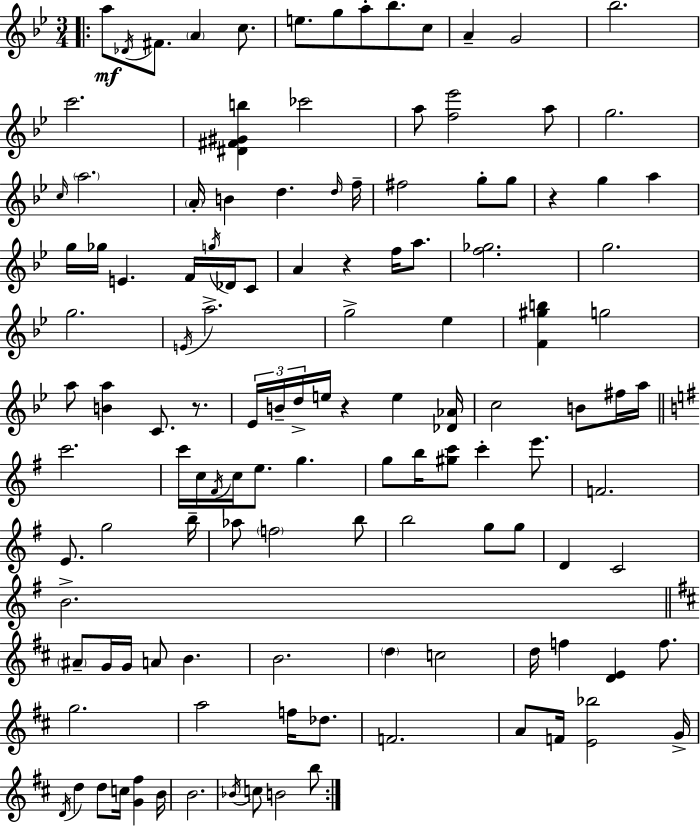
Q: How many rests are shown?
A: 4